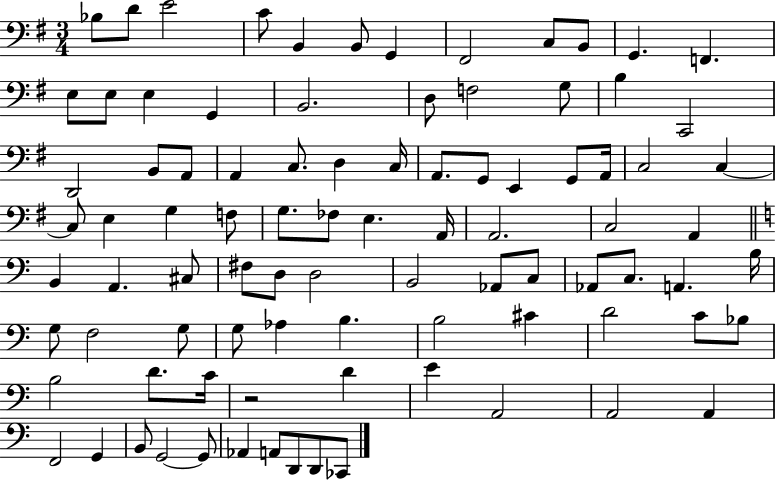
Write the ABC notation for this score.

X:1
T:
M:3/4
L:1/8
K:G clef=bass
_B, D E4 | C B,,2 B,, G,,2 | F,,4 C, B,, | G,,3 =F,,3 |
E, E, E,2 G,,2 | B,,6 | D, =F,4 G, | B,2 C,,4 |
D,,4 B,, A,, | A,,2 C,3/2 D,2 C,/2 | A,,3/2 G,, E,,2 G,, A,,/2 | C,4 C,2- |
C, E,2 G,2 =F, | G,3/2 _F, E,3 A,,/2 | A,,6 | C,4 A,,2 ||
K:C clef=bass
B,,2 A,,3 ^C, | ^F, D, D,4 | B,,4 _A,, C, | _A,, C,3/2 =A,,3 B,/2 |
G, F,4 G, | G, _A,2 B,3 | B,4 ^C2 | D4 C _B, |
B,4 D3/2 C/2 | z4 D2 | E2 A,,4 | A,,4 A,,2 |
F,,4 G,,2 | B,, G,,4- G,, | _A,,2 =A,, D,, D,, _C,, |]